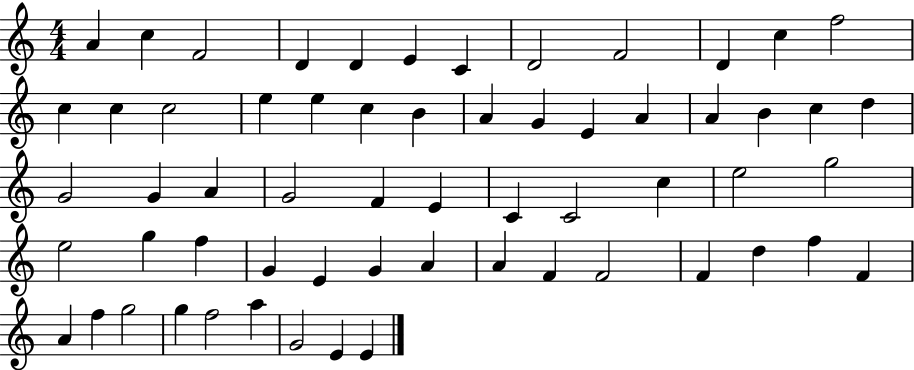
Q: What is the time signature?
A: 4/4